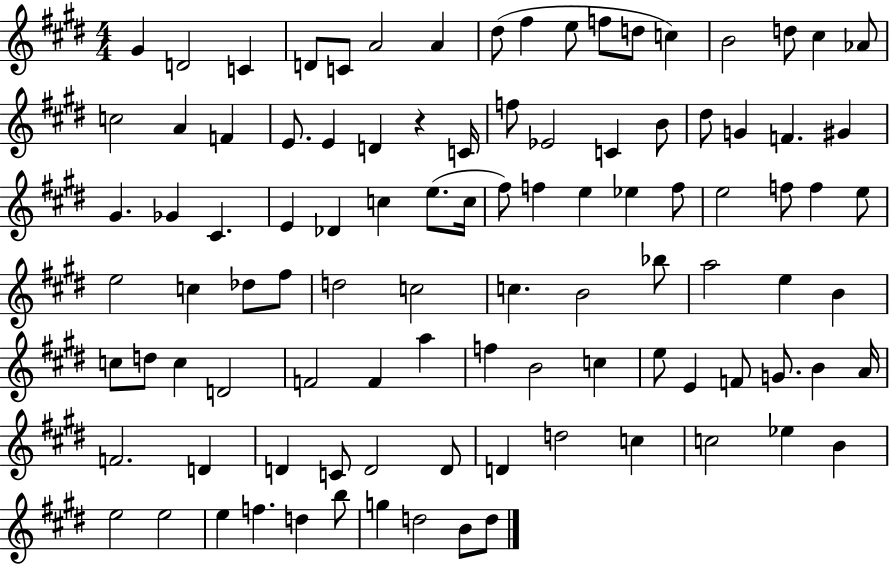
G#4/q D4/h C4/q D4/e C4/e A4/h A4/q D#5/e F#5/q E5/e F5/e D5/e C5/q B4/h D5/e C#5/q Ab4/e C5/h A4/q F4/q E4/e. E4/q D4/q R/q C4/s F5/e Eb4/h C4/q B4/e D#5/e G4/q F4/q. G#4/q G#4/q. Gb4/q C#4/q. E4/q Db4/q C5/q E5/e. C5/s F#5/e F5/q E5/q Eb5/q F5/e E5/h F5/e F5/q E5/e E5/h C5/q Db5/e F#5/e D5/h C5/h C5/q. B4/h Bb5/e A5/h E5/q B4/q C5/e D5/e C5/q D4/h F4/h F4/q A5/q F5/q B4/h C5/q E5/e E4/q F4/e G4/e. B4/q A4/s F4/h. D4/q D4/q C4/e D4/h D4/e D4/q D5/h C5/q C5/h Eb5/q B4/q E5/h E5/h E5/q F5/q. D5/q B5/e G5/q D5/h B4/e D5/e